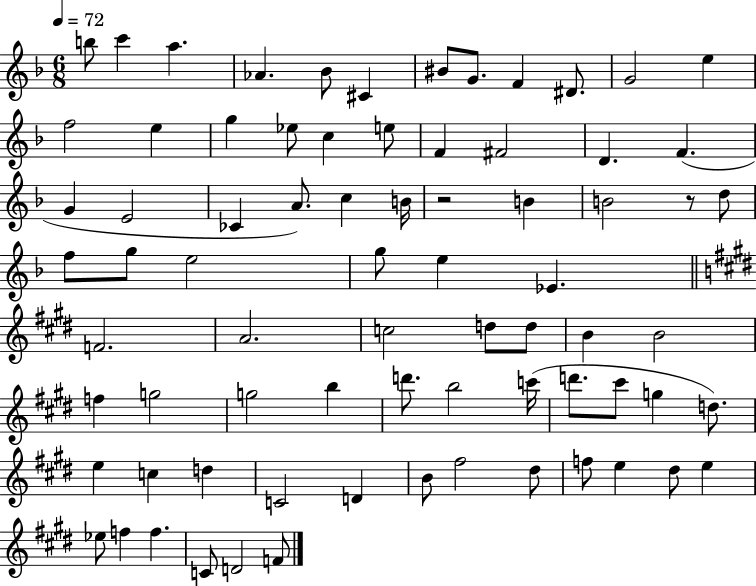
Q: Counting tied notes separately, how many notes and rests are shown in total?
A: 75